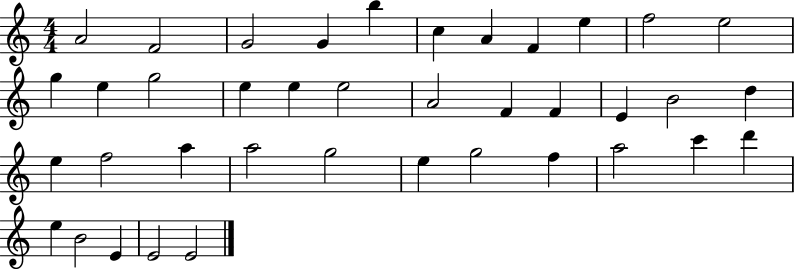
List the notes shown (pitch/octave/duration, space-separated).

A4/h F4/h G4/h G4/q B5/q C5/q A4/q F4/q E5/q F5/h E5/h G5/q E5/q G5/h E5/q E5/q E5/h A4/h F4/q F4/q E4/q B4/h D5/q E5/q F5/h A5/q A5/h G5/h E5/q G5/h F5/q A5/h C6/q D6/q E5/q B4/h E4/q E4/h E4/h